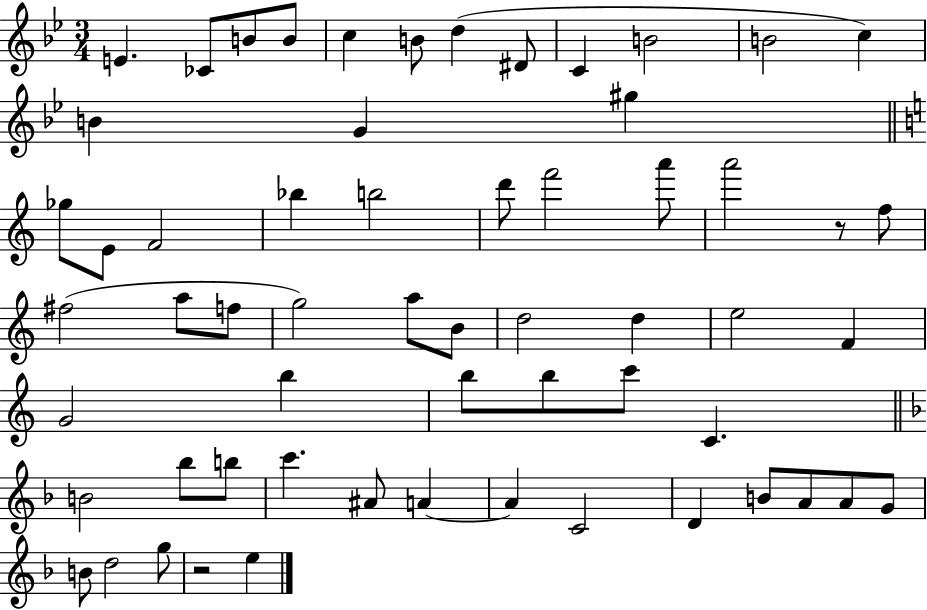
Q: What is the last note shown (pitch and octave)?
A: E5